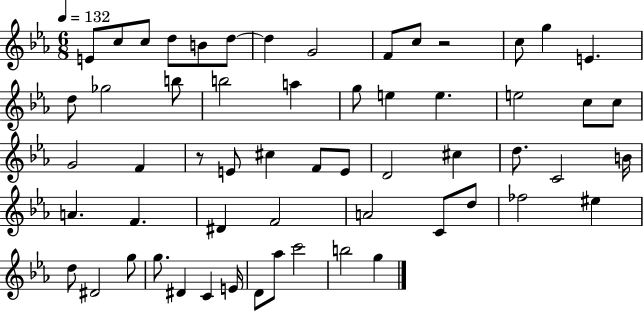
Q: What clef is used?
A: treble